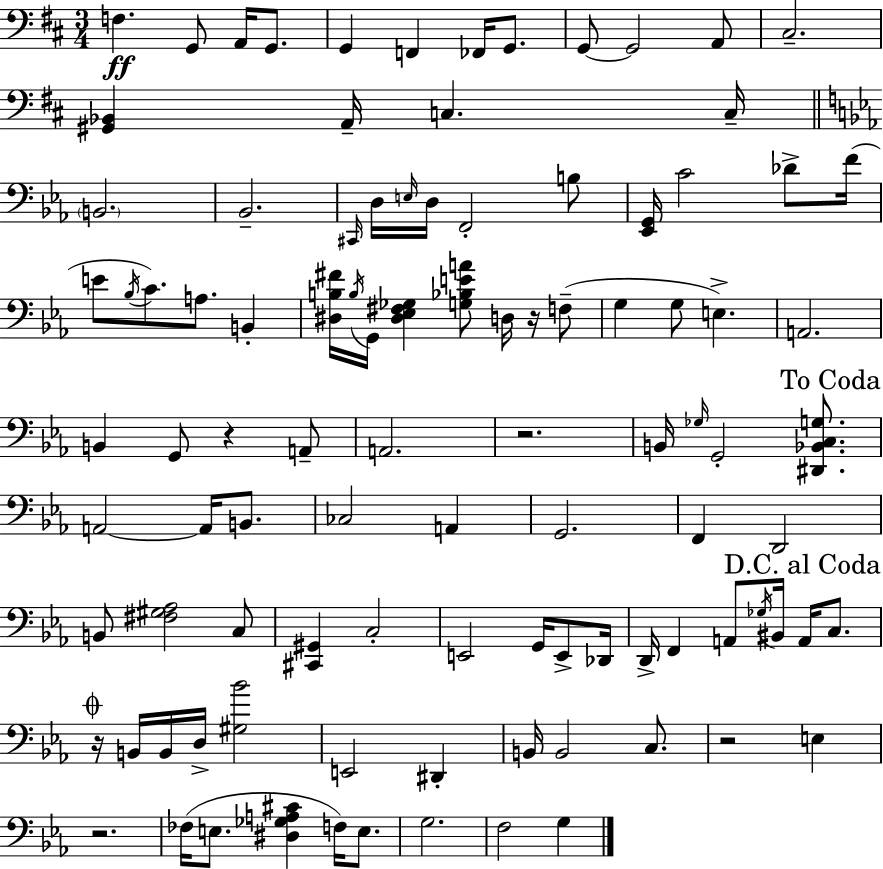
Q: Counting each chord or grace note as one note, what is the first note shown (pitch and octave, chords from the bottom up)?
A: F3